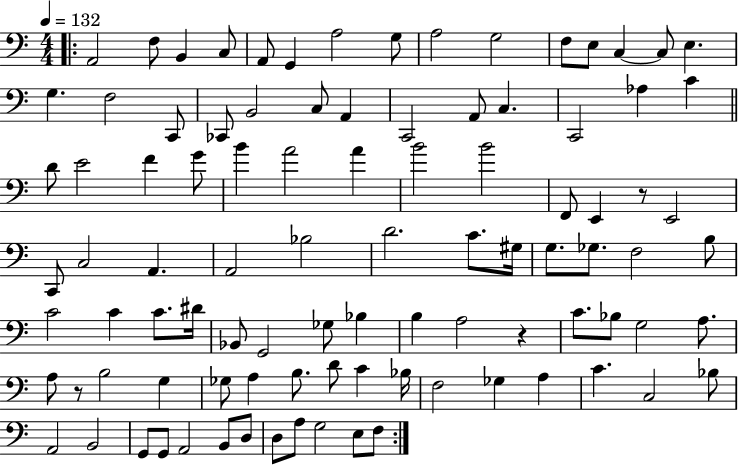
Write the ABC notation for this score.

X:1
T:
M:4/4
L:1/8
Q:1/4=132
K:C clef=bass
|: A,,4 F, B,,2 C, | A,, G,,2 A,4 G, | A,4 G,4 | F, E, C,2- C, E,3 |
G,3 F,4 C,, | _C,, B,,4 =C, A,,2 | C,,4 A,, C,3 | C,,4 _A,2 C2 ||
K:Am clef=bass
D E4 F2 G | B2 A4 A2 | B4 B4 | F,, E,,2 z E,,4 |
C,, C,4 A,,3 | A,,4 _B,4 | D6 C3/2 ^G,/2 | G,3/2 _G,3/2 F,4 B, |
C4 C2 C3/2 ^D/2 | _B,, G,,4 _G, _B,2 | B,2 A,4 z2 | C3/2 _B, G,4 A,3/2 |
A, z B,4 G,2 | _G, A,2 B,3/2 D C2 _B,/2 | F,4 _G,2 A,2 | C3 C,4 _B, |
A,,4 B,,4 | G,, G,, A,,4 B,, D, | D, A, G,4 E, F, :|